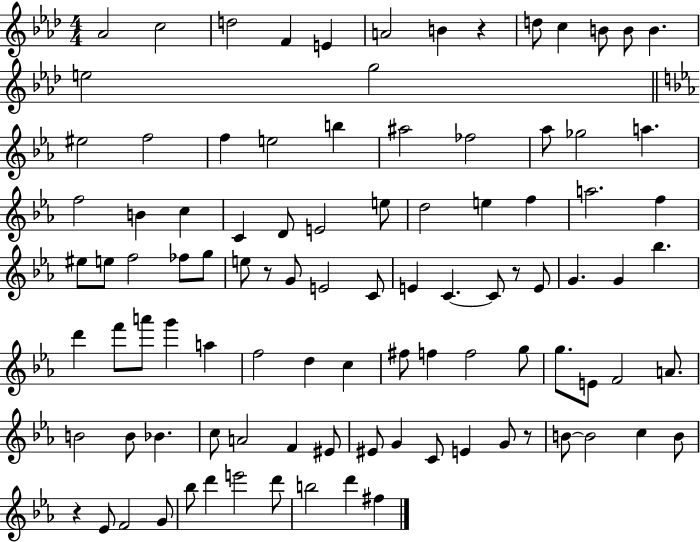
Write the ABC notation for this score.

X:1
T:
M:4/4
L:1/8
K:Ab
A4 c4 | =d4 F2 =E2 | =A4 =B2 z2 | =d c2 =B =B =B3 |
=e4 g4 ||
K:Cm
^e4 f4 | f2 =e4 =b2 | ^a4 _f4 | a _g4 =a3 |
f4 =B2 c2 | C2 D =E4 =e | d4 =e2 f2 | =a6 f2 |
^e =e f4 _f g | =e z G =E4 C | =E2 C3- C z =E | G3 G2 b3 |
d'2 f' =a' g'2 =a2 | f4 d2 c2 | ^f =f2 =f4 g | g3/2 =E F4 =A3/2 |
=B4 =B _B3 | c =A4 F2 ^E | ^E G2 C =E2 G z | =B- =B4 c2 =B |
z2 E F4 G | b d'2 =e'4 d' | =b4 d'2 ^f2 |]